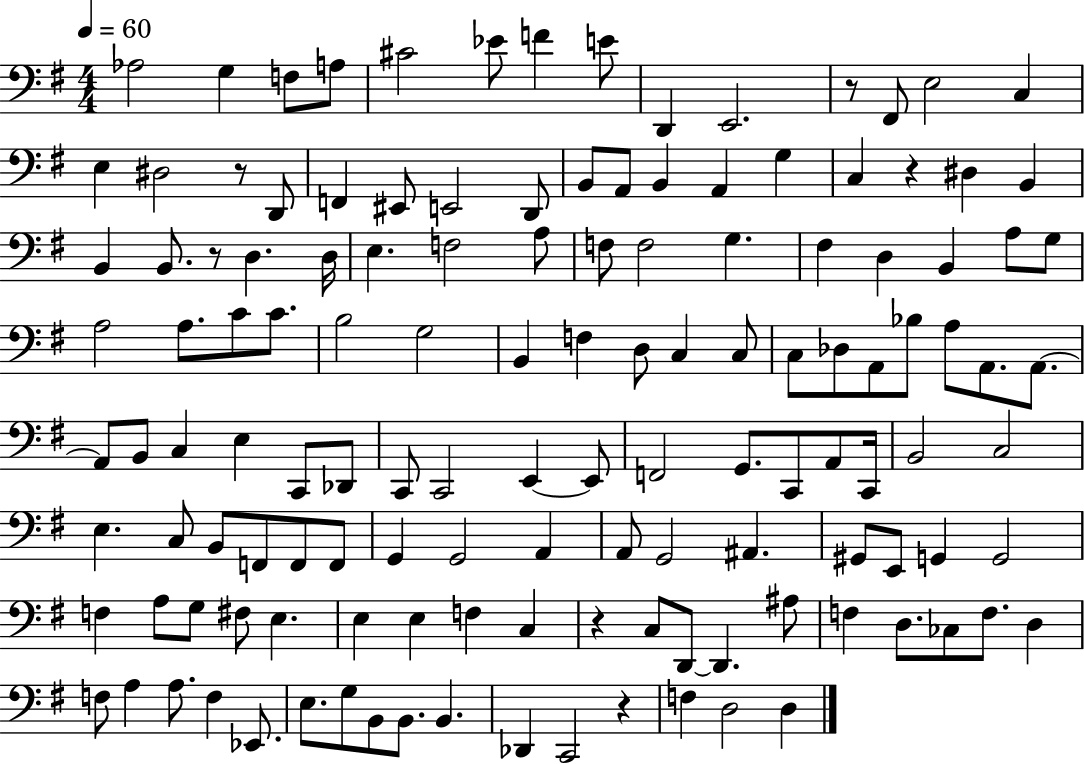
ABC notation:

X:1
T:
M:4/4
L:1/8
Q:1/4=60
K:G clef=bass
_A,4 G,2 =F, =A, | ^C4 _E =F2 =E | D,,2 E,,6 | z F,, E,4 C,2 |
E,2 ^D,4 z =D,, | =F,,2 ^E,, =E,,4 D,, | B,, A,, B,,2 A,,2 G,2 | C,2 z2 ^D,2 B,,2 |
B,,2 B,,3/2 z D,3 D,/2 | E,3 =F,4 A, | =F, =F,4 G,3 | F,2 D,2 B,,2 A, G, |
A,4 A,3/2 C C3/2 | B,4 G,4 | B,,2 =F,2 D, C,2 C, | C, _D, A,, _B, A, A,,3/2 A,,3/2- |
A,, B,, C,2 E,2 C,, _D,, | C,, C,,4 E,,2- E,, | =F,,4 G,,3/2 C,, A,, C,,/2 | B,,4 C,4 |
E,3 C, B,, =F,, =F,, =F,, | G,,2 G,,4 A,,2 | A,, G,,4 ^A,,3 | ^G,, E,, =G,,2 =G,,4 |
=F,2 A, G, ^F, E,3 | E,2 E,2 =F,2 C,2 | z2 C, D,,- D,,3 ^A, | =F,2 D,3/2 _C, =F,3/2 D,2 |
=F, A,2 A,3/2 =F,2 _E,,3/2 | E,3/2 G, B,, B,,3/2 B,,3 | _D,,2 C,,4 z2 | =F,2 D,4 D,2 |]